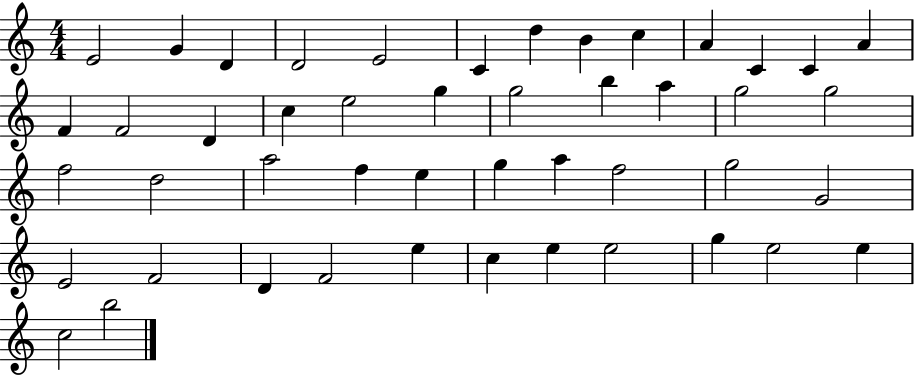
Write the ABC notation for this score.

X:1
T:
M:4/4
L:1/8
K:C
E4 G2 D2 | D4 E4 | C2 d2 B2 c2 | A2 C2 C2 A2 |
F2 F4 D2 | c2 e4 g2 | g4 b2 a2 | g4 g4 |
f4 d4 | a4 f2 e2 | g2 a2 f4 | g4 G4 |
E4 F4 | D2 F4 e2 | c2 e2 e4 | g2 e4 e2 |
c4 b4 |]